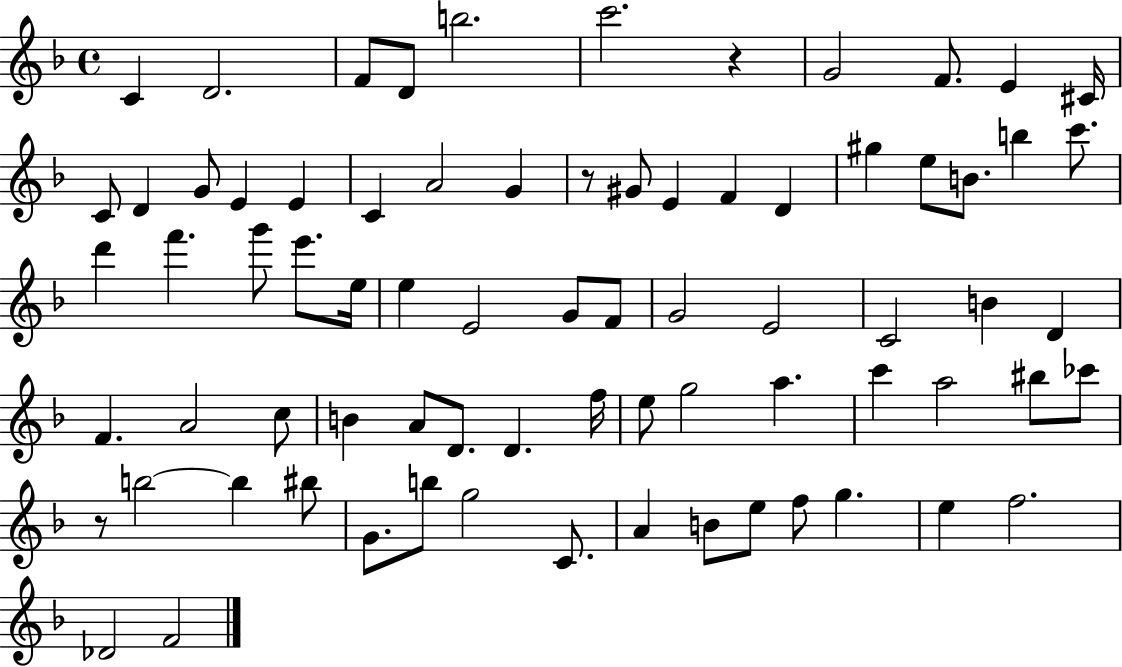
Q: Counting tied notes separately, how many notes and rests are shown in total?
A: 75